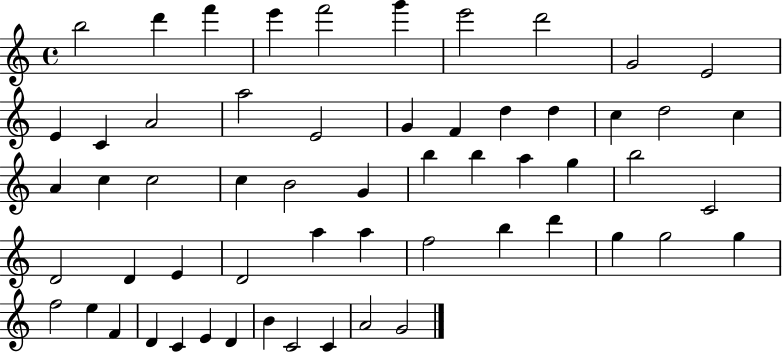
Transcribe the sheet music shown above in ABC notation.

X:1
T:
M:C
L:1/8
K:C
b4 d'2 f'2 | e'2 f'4 g'2 | e'4 d'4 | G4 E4 |
E2 C2 A4 | a4 E4 | G2 F2 d2 d2 | c2 d4 c2 |
A2 c2 c4 | c2 B4 G2 | b2 b2 a2 g2 | b4 C4 |
D4 D2 E2 | D4 a2 a2 | f4 b2 d'2 | g2 g4 g2 |
f4 e2 F2 | D2 C2 E2 D2 | B2 C4 C2 | A4 G4 |]